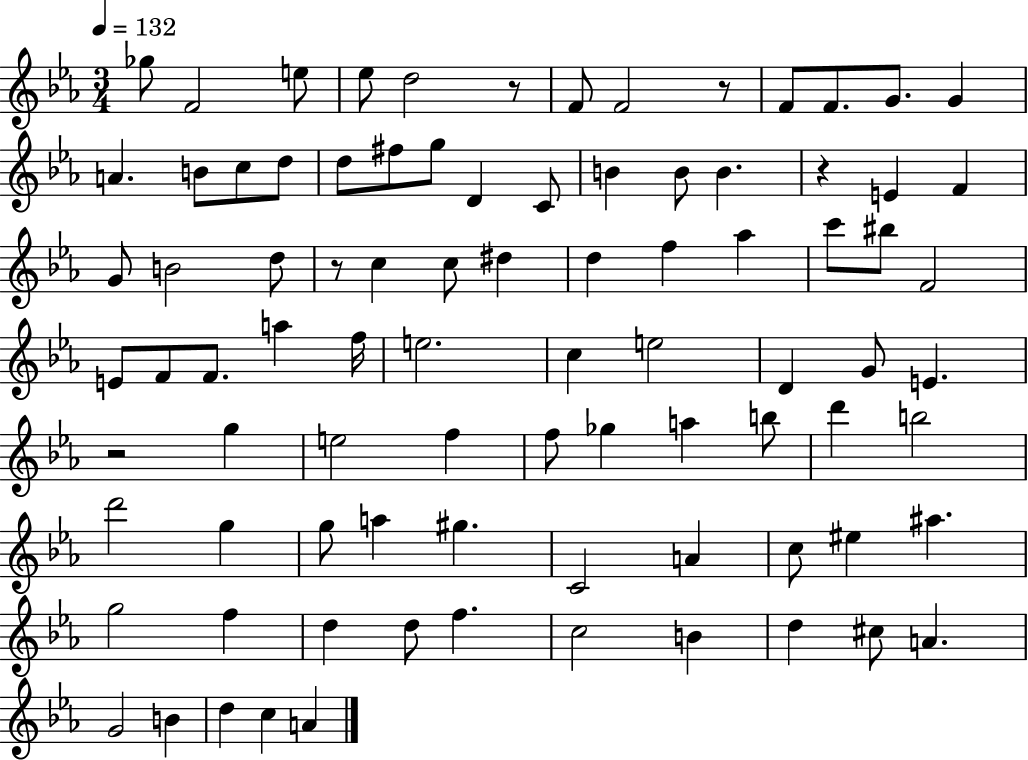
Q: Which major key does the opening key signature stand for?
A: Eb major